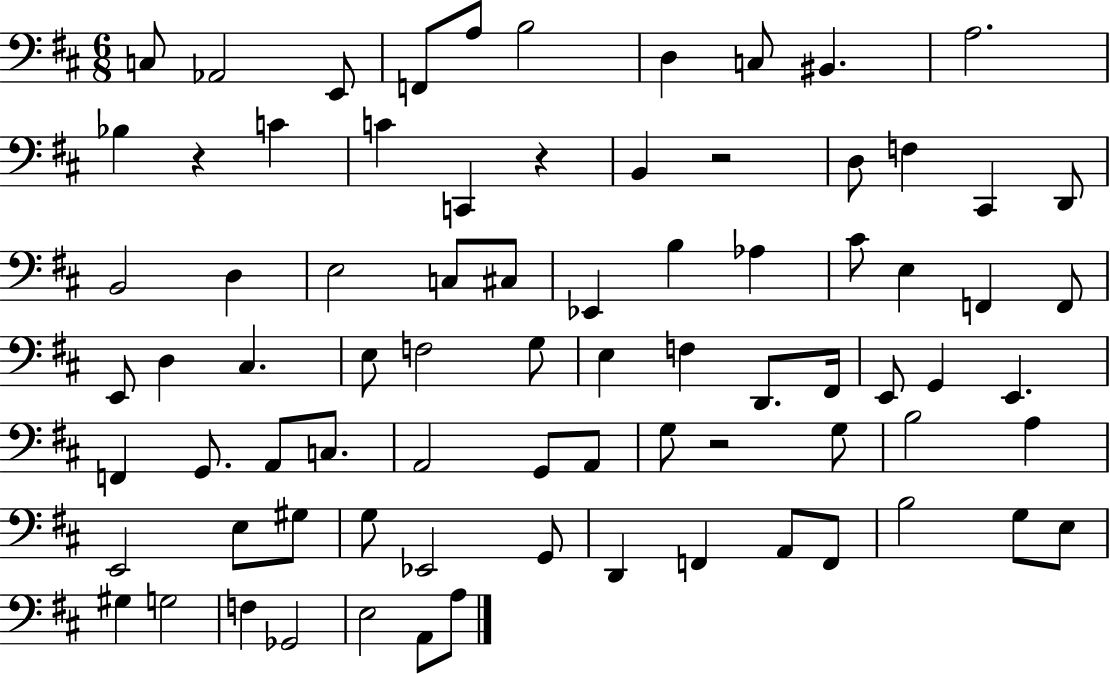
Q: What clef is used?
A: bass